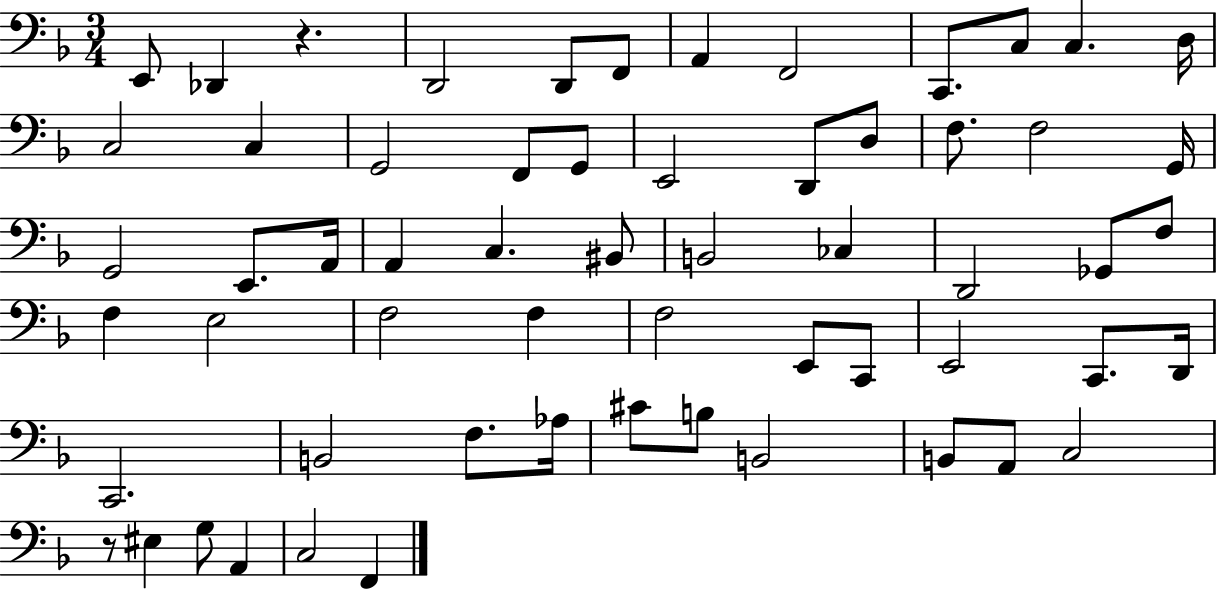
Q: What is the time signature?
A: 3/4